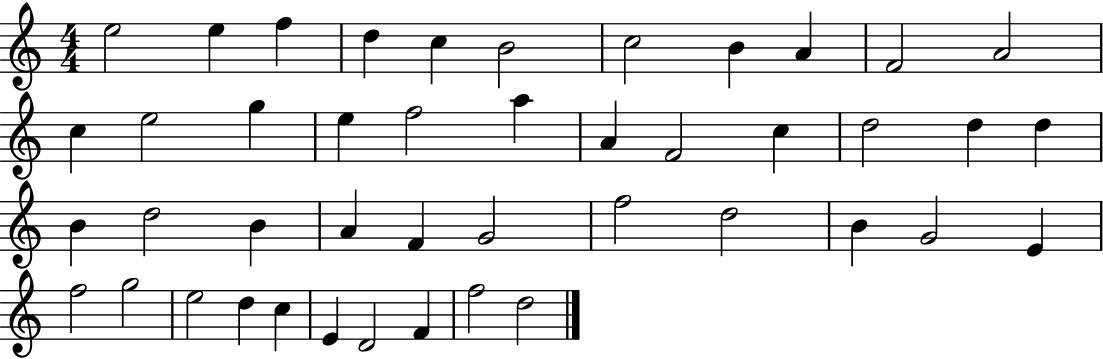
E5/h E5/q F5/q D5/q C5/q B4/h C5/h B4/q A4/q F4/h A4/h C5/q E5/h G5/q E5/q F5/h A5/q A4/q F4/h C5/q D5/h D5/q D5/q B4/q D5/h B4/q A4/q F4/q G4/h F5/h D5/h B4/q G4/h E4/q F5/h G5/h E5/h D5/q C5/q E4/q D4/h F4/q F5/h D5/h